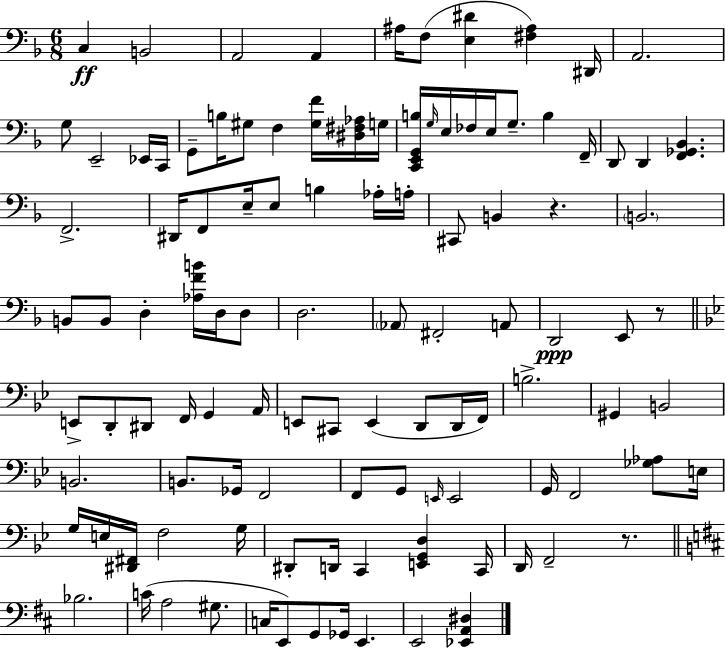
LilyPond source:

{
  \clef bass
  \numericTimeSignature
  \time 6/8
  \key f \major
  c4\ff b,2 | a,2 a,4 | ais16 f8( <e dis'>4 <fis ais>4) dis,16 | a,2. | \break g8 e,2-- ees,16 c,16 | g,8-- b16 gis8 f4 <gis f'>16 <dis fis aes>16 g16 | <c, e, g, b>16 \grace { g16 } e16 fes16 e16 g8.-- b4 f,16-- | d,8 d,4 <f, ges, bes,>4. | \break f,2.-> | dis,16 f,8 e16-- e8 b4 aes16-. a16-. | cis,8 b,4 r4. | \parenthesize b,2. | \break b,8 b,8 d4-. <aes f' b'>16 d16 d8 | d2. | \parenthesize aes,8 fis,2-. a,8 | d,2\ppp e,8 r8 | \break \bar "||" \break \key bes \major e,8-> d,8-. dis,8 f,16 g,4 a,16 | e,8 cis,8 e,4( d,8 d,16 f,16) | b2.-> | gis,4 b,2 | \break b,2. | b,8. ges,16 f,2 | f,8 g,8 \grace { e,16 } e,2 | g,16 f,2 <ges aes>8 e16 | \break g16 e16 <dis, fis,>16 f2 g16 | dis,8-. d,16 c,4 <e, g, d>4 c,16 | d,16 f,2-- r8. | \bar "||" \break \key d \major bes2. | c'16( a2 gis8. | c16 e,8) g,8 ges,16 e,4. | e,2 <ees, a, dis>4 | \break \bar "|."
}